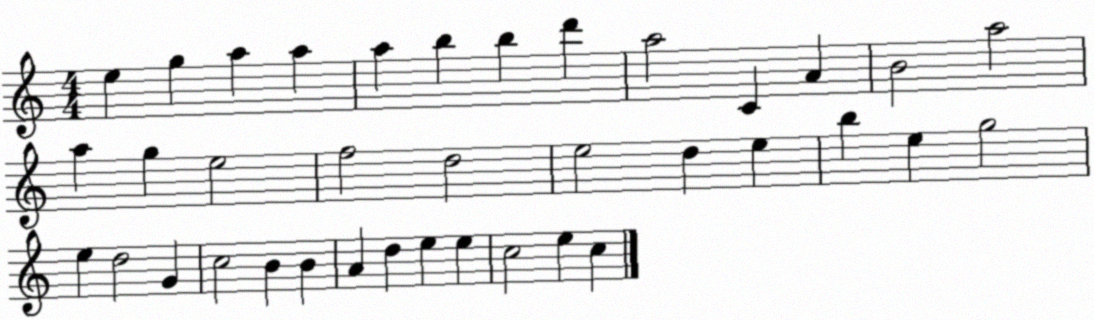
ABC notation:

X:1
T:
M:4/4
L:1/8
K:C
e2 g2 a2 a2 | a2 b2 b2 d'2 | a4 C2 A2 | B4 a4 |
a2 g2 e4 | f4 d4 | e4 d2 e2 | b2 e2 g4 |
e2 d4 G2 | c4 B2 B2 | A2 d2 e2 e2 | c4 e2 c2 |]